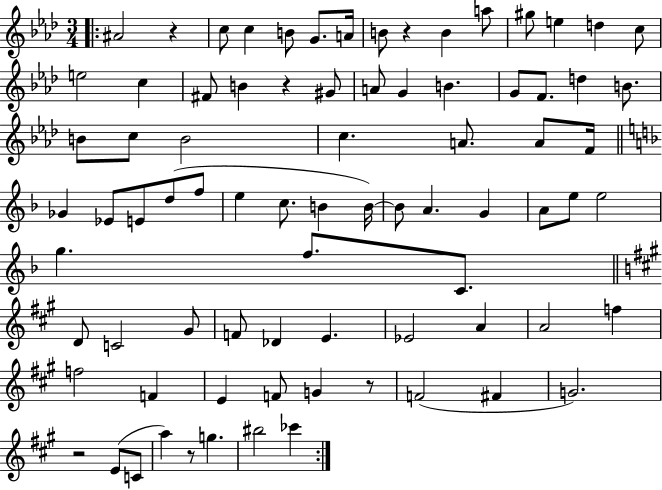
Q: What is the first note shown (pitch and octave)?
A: A#4